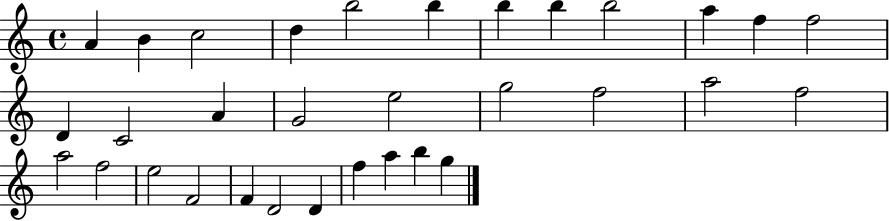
A4/q B4/q C5/h D5/q B5/h B5/q B5/q B5/q B5/h A5/q F5/q F5/h D4/q C4/h A4/q G4/h E5/h G5/h F5/h A5/h F5/h A5/h F5/h E5/h F4/h F4/q D4/h D4/q F5/q A5/q B5/q G5/q